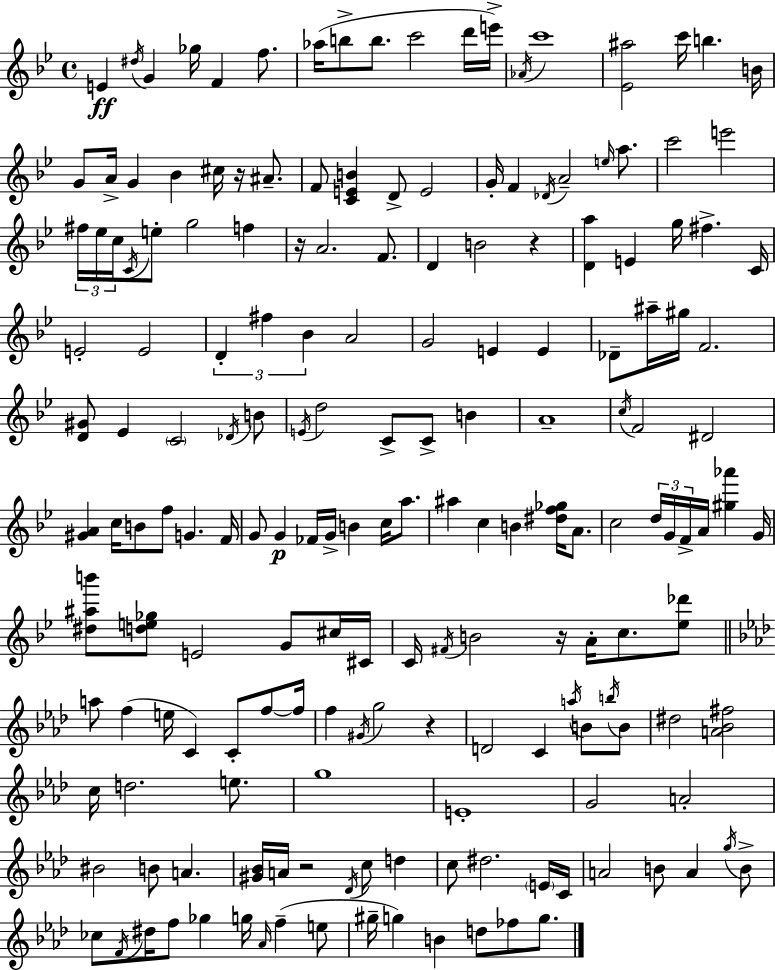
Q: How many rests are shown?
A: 6